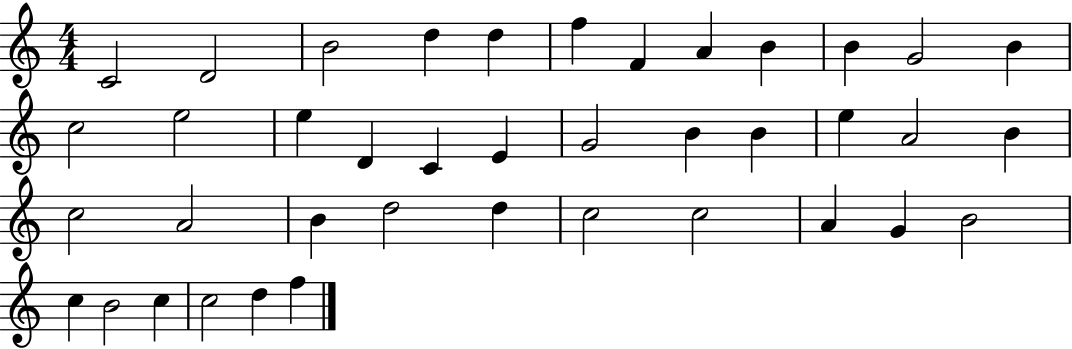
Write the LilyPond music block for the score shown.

{
  \clef treble
  \numericTimeSignature
  \time 4/4
  \key c \major
  c'2 d'2 | b'2 d''4 d''4 | f''4 f'4 a'4 b'4 | b'4 g'2 b'4 | \break c''2 e''2 | e''4 d'4 c'4 e'4 | g'2 b'4 b'4 | e''4 a'2 b'4 | \break c''2 a'2 | b'4 d''2 d''4 | c''2 c''2 | a'4 g'4 b'2 | \break c''4 b'2 c''4 | c''2 d''4 f''4 | \bar "|."
}